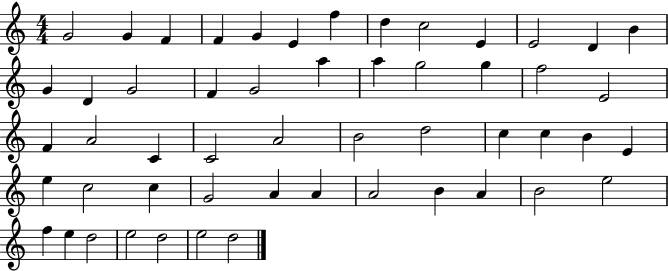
G4/h G4/q F4/q F4/q G4/q E4/q F5/q D5/q C5/h E4/q E4/h D4/q B4/q G4/q D4/q G4/h F4/q G4/h A5/q A5/q G5/h G5/q F5/h E4/h F4/q A4/h C4/q C4/h A4/h B4/h D5/h C5/q C5/q B4/q E4/q E5/q C5/h C5/q G4/h A4/q A4/q A4/h B4/q A4/q B4/h E5/h F5/q E5/q D5/h E5/h D5/h E5/h D5/h